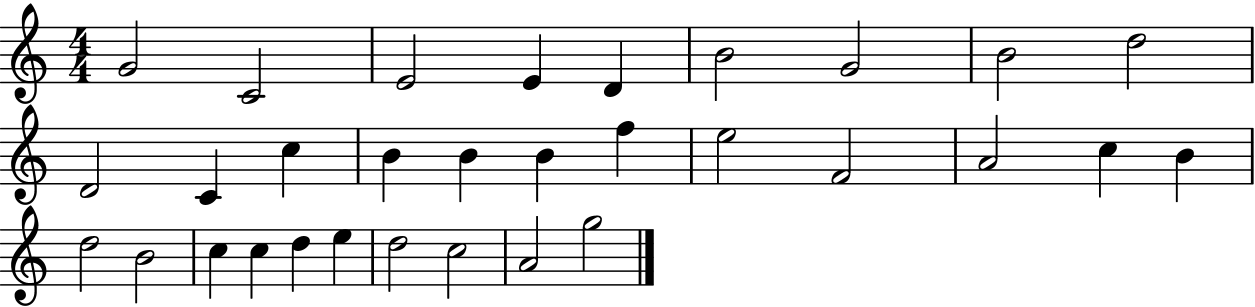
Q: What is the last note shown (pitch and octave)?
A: G5